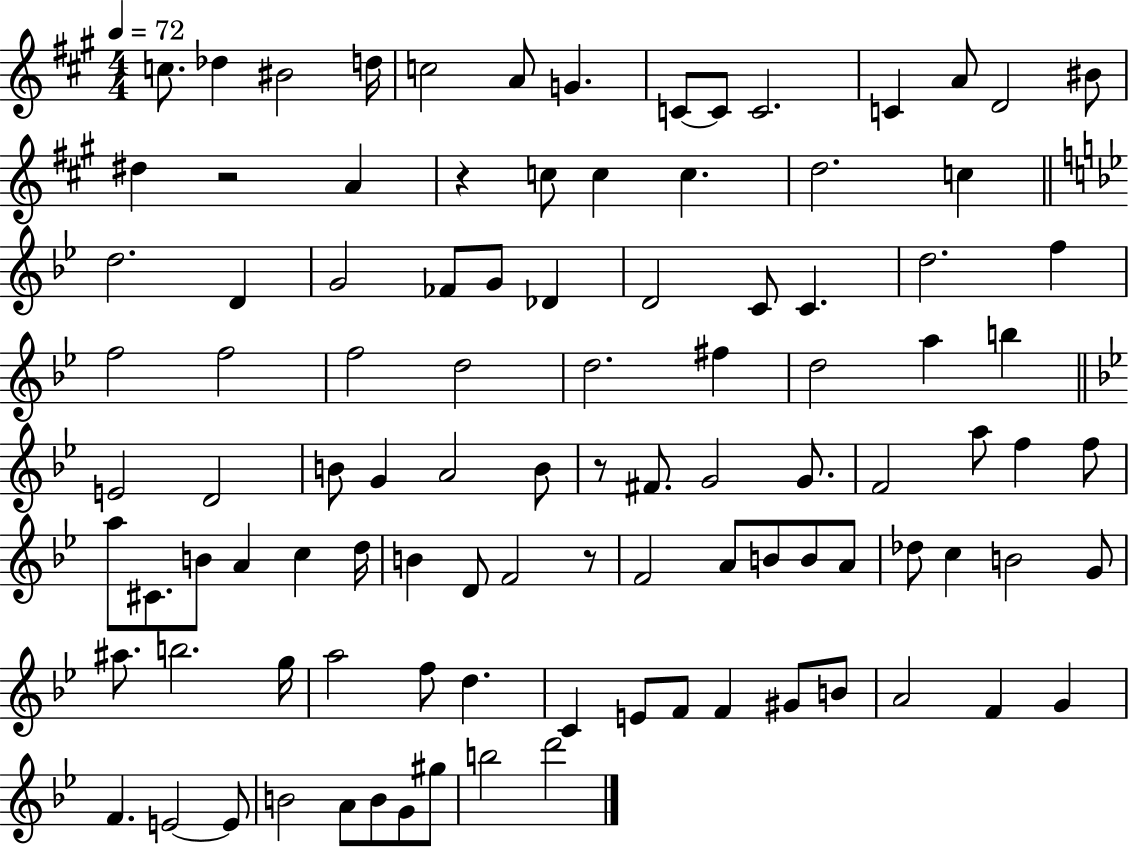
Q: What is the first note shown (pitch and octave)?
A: C5